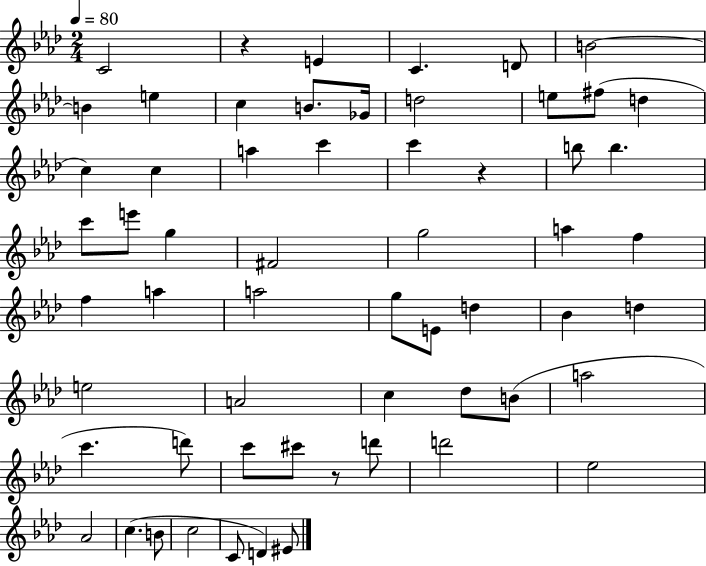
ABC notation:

X:1
T:
M:2/4
L:1/8
Q:1/4=80
K:Ab
C4 | z2 =E2 | C3 =D | =B4- |
=B2 =e2 | c2 =B3/2 _G/2 | =d4 | =e (^f =d2 |
c2) c2 | =a2 c'2 | c'2 z2 | =b =b3 |
c' =e' g2 | ^F4 | g4 | =a2 f2 |
f2 =a2 | =a4 | g =E =d2 | B2 =d2 |
=e4 | =A4 | c2 d (=B | =a4 |
c'3 =d') | c' ^c' z =d' | =d'4 | e4 |
A4 | (c3 =B | c4 | C =D2) ^E |]